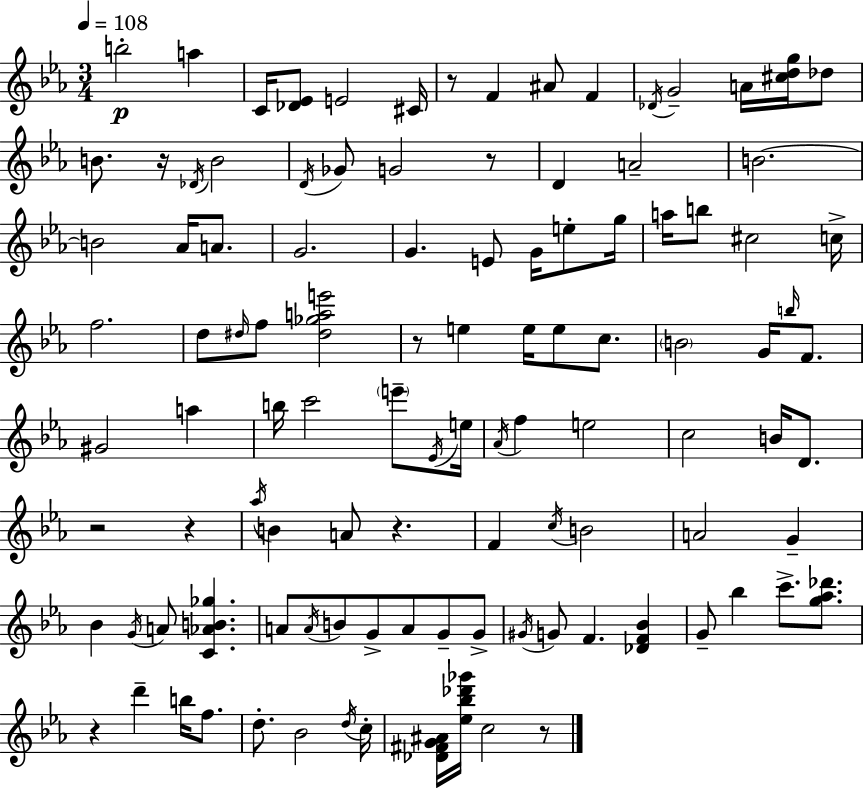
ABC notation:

X:1
T:
M:3/4
L:1/8
Q:1/4=108
K:Cm
!p!.=b4 =a2 | C/2 [_DE] =E4 ^C/2 | z F2 ^A F2 | {/_D/2} !tenuto!G4 =A/2 [^c=dg]/2 _d |
=B3/2 z/2 {/_D/2} =B4 | {/D/2} _G =G4 z | D2 !tenuto!=A4 | =B6- |
=B4 A/2 =A3/2 | G6 | G3 =E G/2 .=e g/2 | =a/2 =b ^c4 !accent!=c/2 |
f6 | d {^d/2} f [^d_g=a=e']4 | z =e2 =e/2 =e c3/2 | =B4 G/2 {=b/2} F3/2 |
^G4 =a2 | =b/2 c'4 !tenuto!=e' {/_E/2} =e/2 | {/A/2} f2 =e4 | c4 =B/2 D3/2 |
z4 z2 | {/a/2} =B2 =A z3 | F2 {/c/2} =B4 | =A4 !tenuto!G2 |
B2 {/G/2} =A [C_A=B_g]3 | =A {/=A/2} =B !accent!G =A !tenuto!G !accent!G | {/^G/2} =G F3 [_DFB]2 | !tenuto!G b2 !accent!c'3/2 [ga_d']3/2 |
z2 !tenuto!d'2 =b/2 f3/2 | .d3/2 B4 {/d/2} .c/2 | [_D^FG^A]/2 [eb_d'_g']/2 c4 z |]